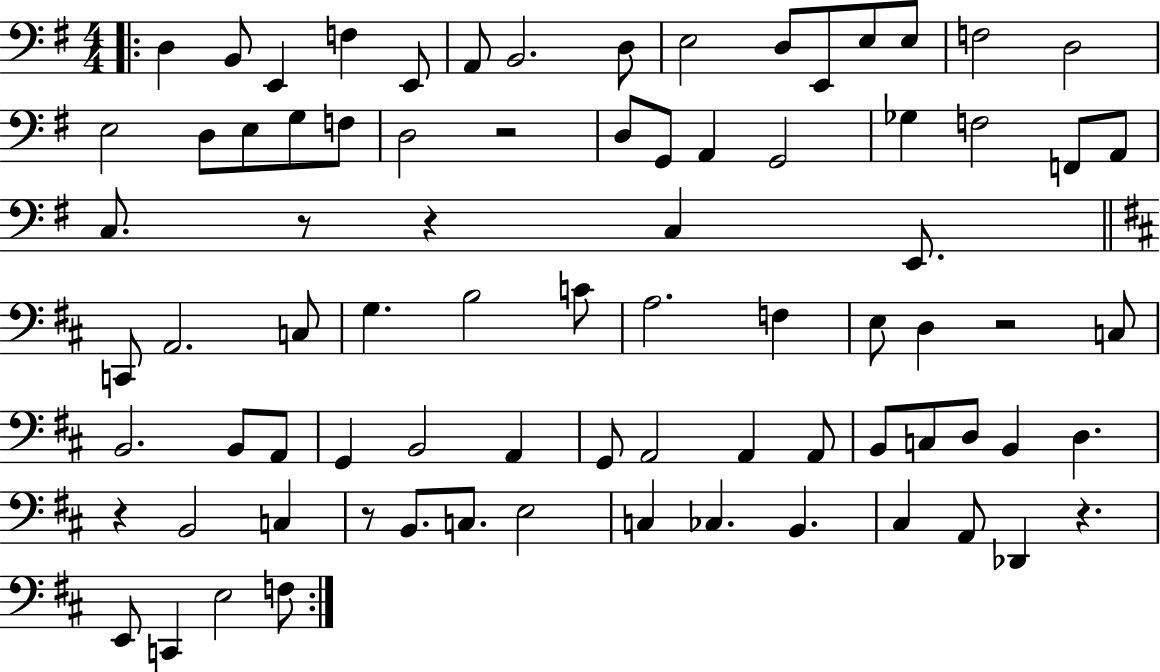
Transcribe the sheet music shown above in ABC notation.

X:1
T:
M:4/4
L:1/8
K:G clef=bass
|: D,2 B,, E,,2 =F,2 E,, | A,, B,,6 D, | E,4 D, E,, E, E, | =F,4 D,4 |
E,4 D, E, G, =F, | D,4 z4 | D, G,, A,,2 G,,4 | _G,2 =F,4 =F,, A,, |
C,3/2 z z2 C,2 E,,3/2 ||
K:Bm clef=bass
=C,, A,,6 =C, | G,3 B,4 =C | A,6 =F,2 | E, D,2 z4 =C, |
B,,6 B,, A,, | G,,2 B,,4 A,,2 | G,, A,,4 A,,2 A,, | B,, =C, D, B,,2 D,3 |
z2 B,,4 =C,2 | z B,,3/2 =C,3/2 E,4 | =C,2 _C,3 B,,3 | C,2 A,, _D,,2 z3 |
E,, =C,,2 E,4 =F, :|